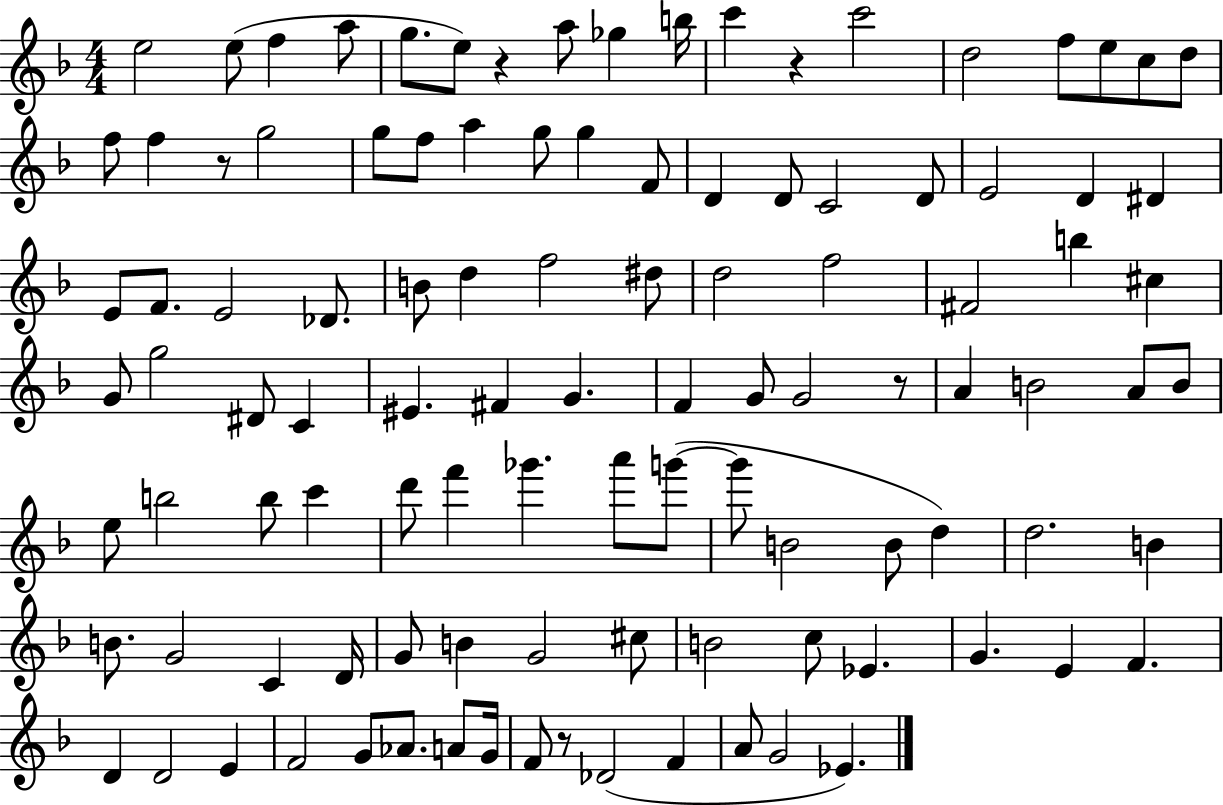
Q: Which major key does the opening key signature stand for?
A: F major